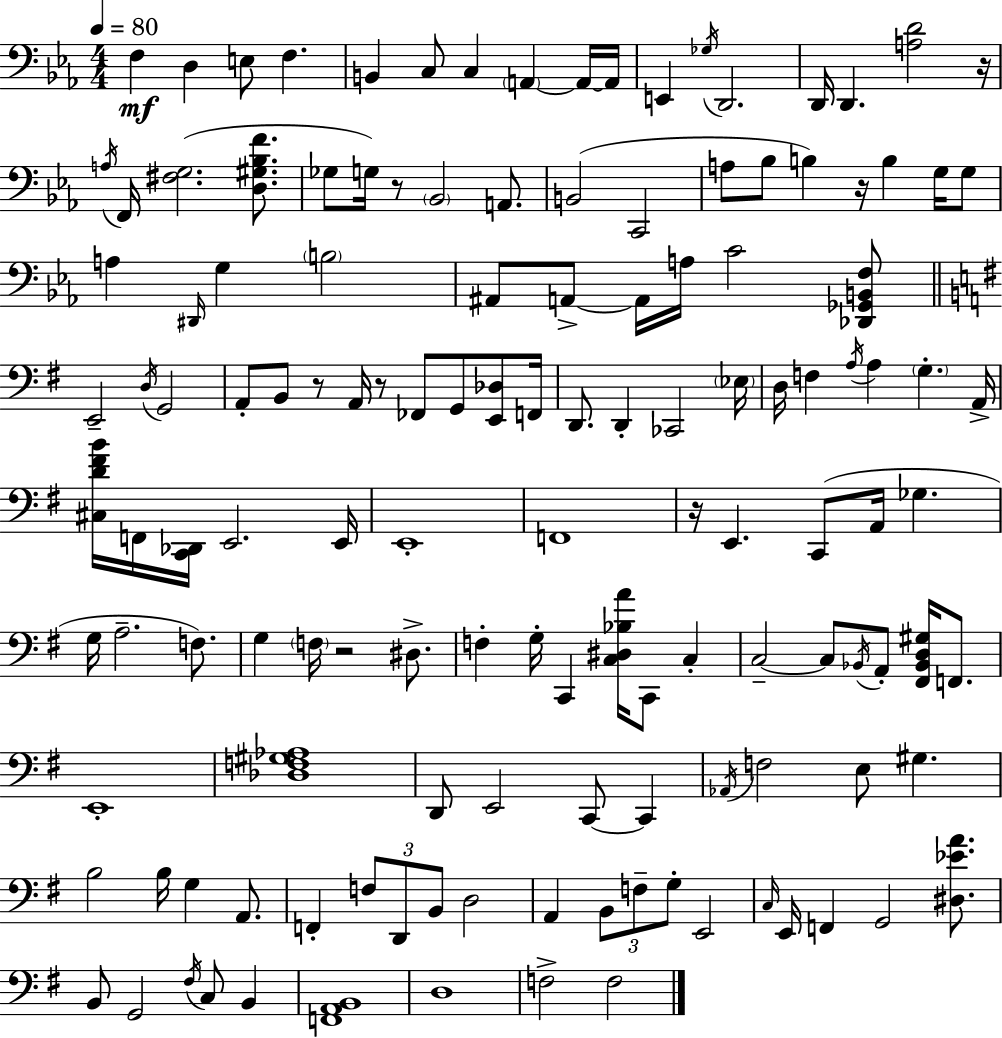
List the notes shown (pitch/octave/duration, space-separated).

F3/q D3/q E3/e F3/q. B2/q C3/e C3/q A2/q A2/s A2/s E2/q {Gb3/s} D2/h. D2/s D2/q. [A3,D4]/h R/s {A3/s} F2/s [F#3,G3]/h. [D3,G#3,Bb3,F4]/e. Gb3/e G3/s R/e Bb2/h A2/e. B2/h C2/h A3/e Bb3/e B3/q R/s B3/q G3/s G3/e A3/q {D#2/s} G3/q B3/h A#2/e A2/e A2/s A3/s C4/h [Db2,Gb2,B2,F3]/e E2/h {D3/s} G2/h A2/e B2/e R/e A2/s R/e Fb2/e G2/e [E2,Db3]/e F2/s D2/e. D2/q Cb2/h Eb3/s D3/s F3/q {A3/s} A3/q G3/q. A2/s [C#3,D4,F#4,B4]/s F2/s [C2,Db2]/s E2/h. E2/s E2/w F2/w R/s E2/q. C2/e A2/s Gb3/q. G3/s A3/h. F3/e. G3/q F3/s R/h D#3/e. F3/q G3/s C2/q [C3,D#3,Bb3,A4]/s C2/e C3/q C3/h C3/e {Bb2/s} A2/e [F#2,Bb2,D3,G#3]/s F2/e. E2/w [Db3,F3,G#3,Ab3]/w D2/e E2/h C2/e C2/q {Ab2/s} F3/h E3/e G#3/q. B3/h B3/s G3/q A2/e. F2/q 3(F3/e D2/e B2/e) D3/h A2/q 3(B2/e F3/e G3/e) E2/h {C3/s} E2/s F2/q G2/h [D#3,Eb4,A4]/e. B2/e G2/h {F#3/s} C3/e B2/q [F2,A2,B2]/w D3/w F3/h F3/h